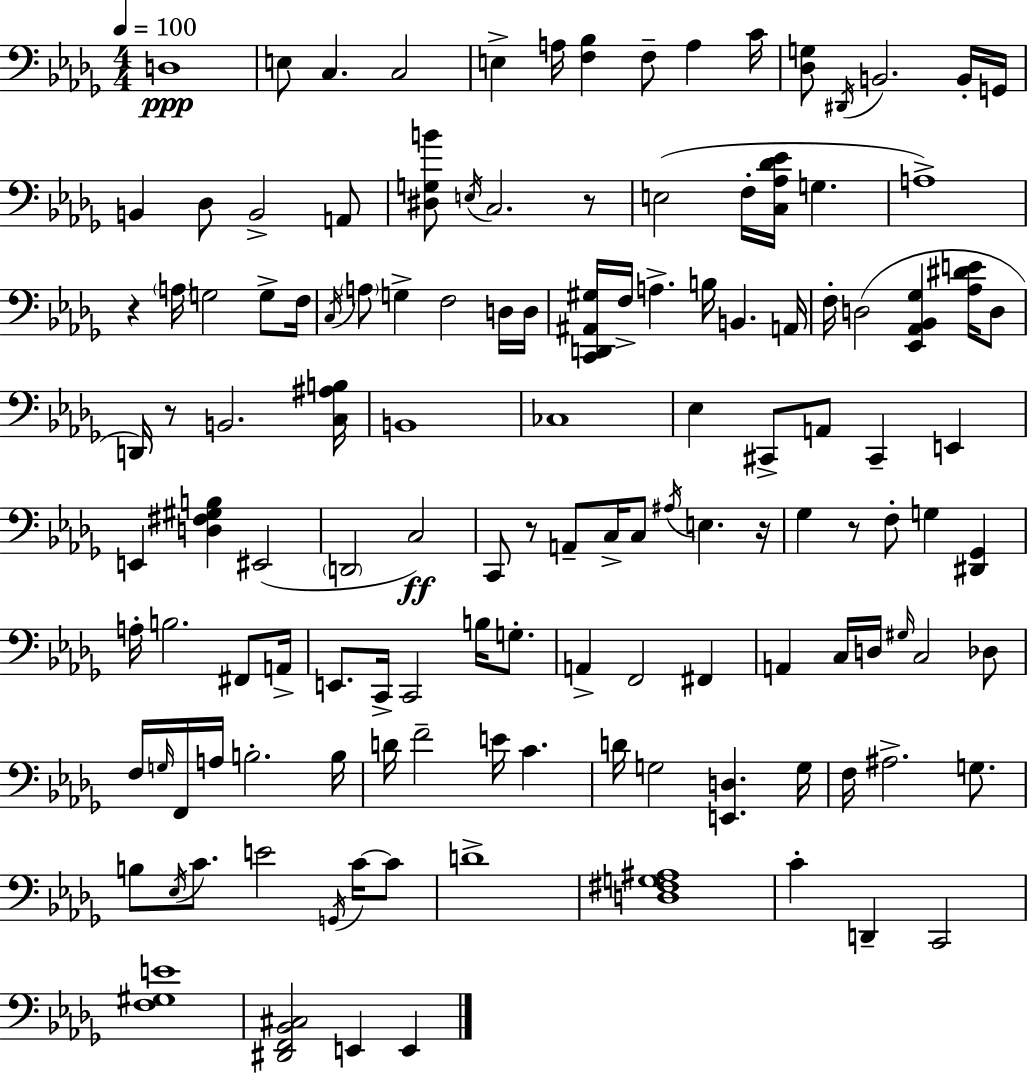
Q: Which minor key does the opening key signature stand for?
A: Bb minor